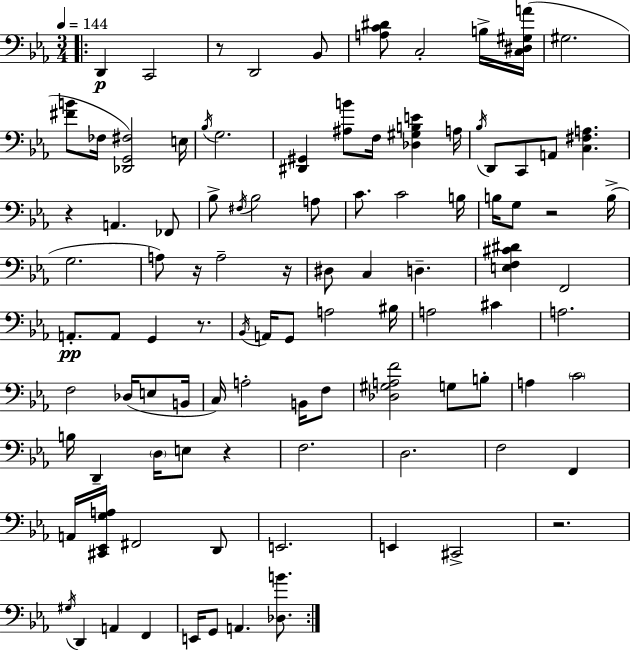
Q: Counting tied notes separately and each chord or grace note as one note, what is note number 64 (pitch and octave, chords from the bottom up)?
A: F3